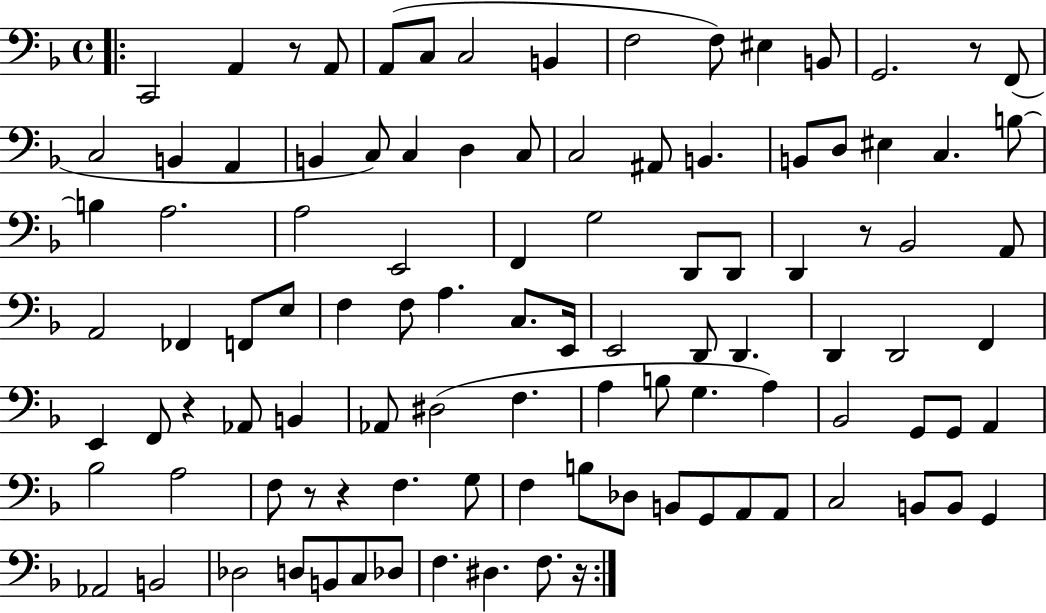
X:1
T:
M:C
L:1/8
K:F clef=bass
|: C,,4 A,,2 z A,, | (A,, C, C,4 =B,,2 | F,4 F,) ^E,2 =B,, | G,,6 z (F,, |
C,4 =B,,2 A,,2 | =B,,2 C,) C,2 D,2 C, | C,4 ^A,, =B,,3 | =B,, D, ^E,2 C,3 =B,- |
=B,2 A,6 | A,4 E,,4 | F,,2 G,4 D,, D,, | D,,2 z B,,4 A,, |
A,,4 _F,,2 =F,, E, | F,2 F, A,3 C,3/2 E,,/2 | E,,4 D,, D,,3 | D,,2 D,,4 F,,2 |
E,,2 F,, z2 _A,, =B,,2 | _A,, (^D,4 F,3 | A,2 =B, G,3 A,2) | B,,4 G,, G,, A,,2 |
B,4 A,4 | F, z z2 F,3 G, | F,2 =B, _D, =B,, G,, A,, A,, | C,4 =B,, =B,, G,,2 |
_A,,4 =B,,4 | _D,4 =D, =B,, C, _D, | F,3 ^D,3 F,3/2 z/2 :|